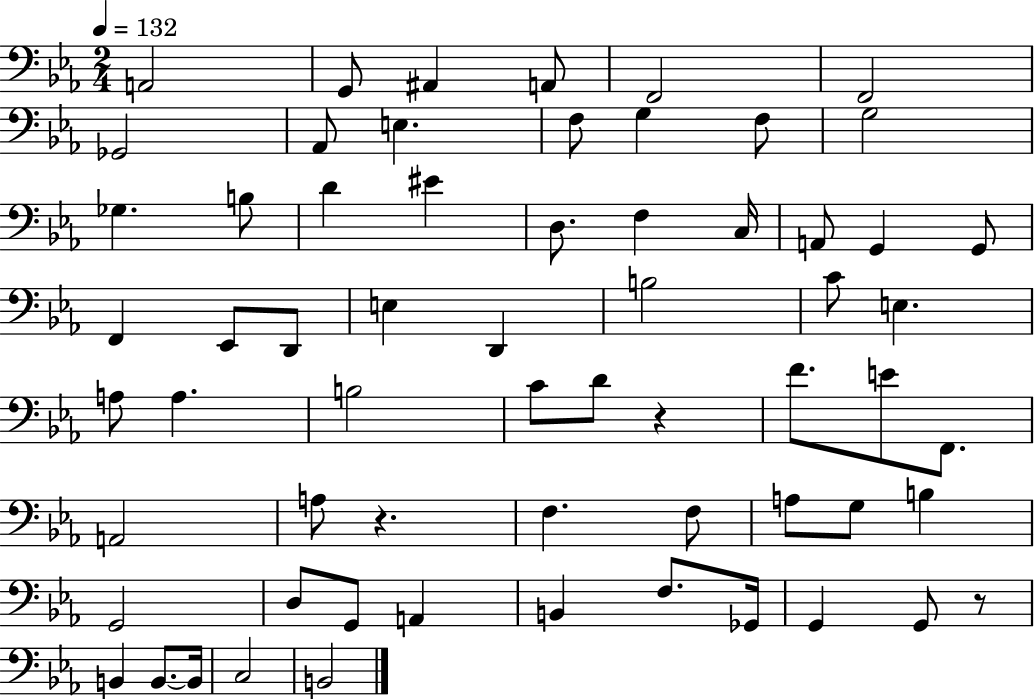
X:1
T:
M:2/4
L:1/8
Q:1/4=132
K:Eb clef=bass
=A,,4 | G,, ^A,,2 =A,, | F,,4 | F,,4 |
_G,,4 | A,, =E,3 | F, G,2 F, | G,4 |
_G,3 =B, | D2 ^E2 | D,3/2 F,2 C,/2 | =A,, G,,2 G,, |
F,,2 E,, D,, | =E,2 D,,2 | =B,4 | C =E,3 |
=A, =A,3 | =B,4 | C D z2 | F3/2 =E F,,3/2 |
=A,,4 | =A, z3 | F,3 F, | =A, G, =B,2 |
G,,4 | D, G,, =A,,2 | =B,,2 F,3/2 _G,,/2 | G,,2 G,, z |
=B,,2 =B,,3/2- =B,,/2 | C,4 | =B,,4 |]